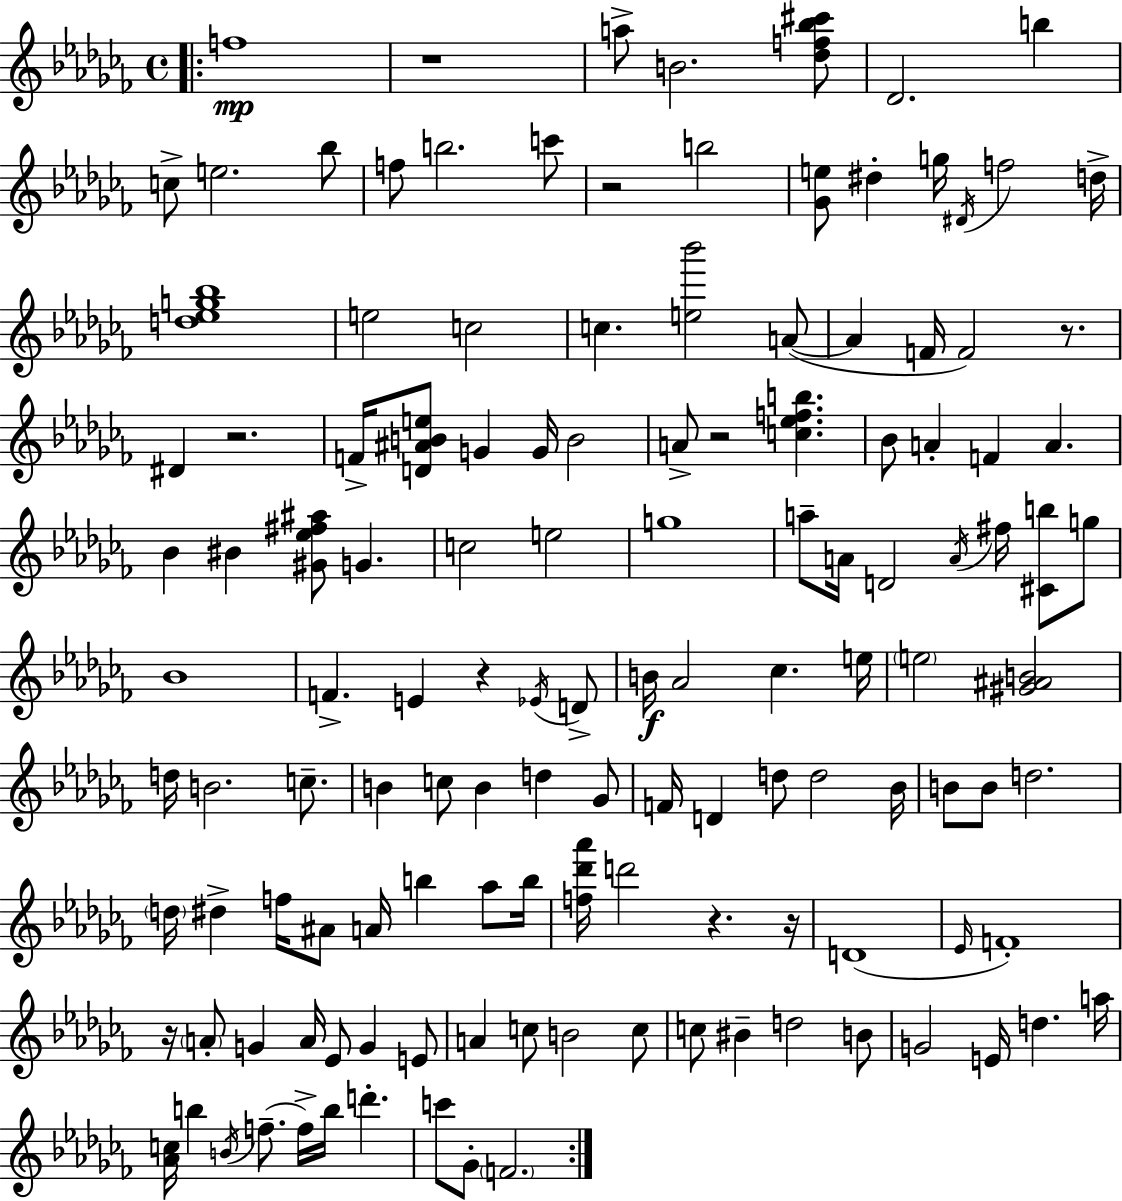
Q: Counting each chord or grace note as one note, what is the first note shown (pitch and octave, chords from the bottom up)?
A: F5